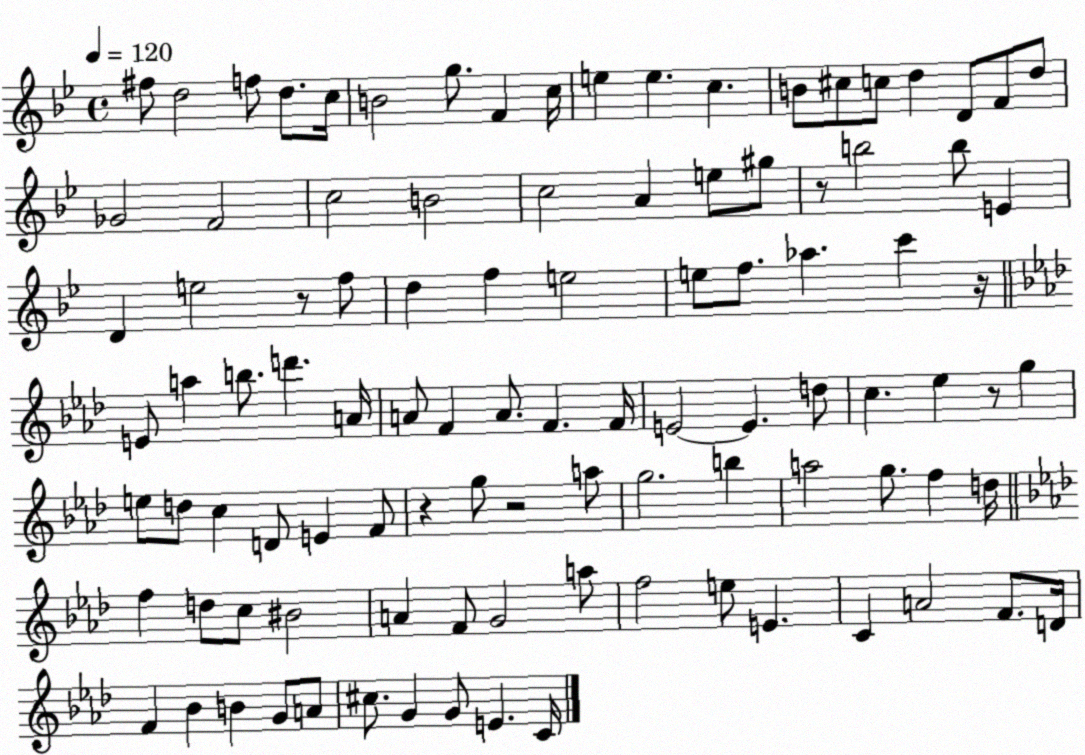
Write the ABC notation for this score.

X:1
T:
M:C
L:1/8
Q:1/4=120
K:Bb
^f d4 =f d3/2 c/2 | =B4 g3/2 F2 c/2 | =e2 =e3 c3 | =B ^c =c d2 D F d |
_G4 F4 | c4 =B4 | c4 A2 =e ^g | z =b4 =b =E2 |
D2 =e4 z f | d2 f2 =e4 | =e f3/2 _a3 c'2 z/2 ||
K:Ab
=E =a2 =b3/2 =d'3 =A/2 | =A F2 =A3/2 F3 F/2 | =E4- =E3 =d | c3 e2 z g2 |
=e =d c2 =D =E2 F | z2 g z4 =a | g6 =b2 | =a4 g3/2 f2 =d/2 ||
K:Ab
f2 =d c ^B4 | =A2 F G4 =a | f4 =e =E3 | C2 =A4 F3/2 =D/2 |
F2 B2 =B2 G =A | ^c3/2 G2 G =E3 =C/2 |]